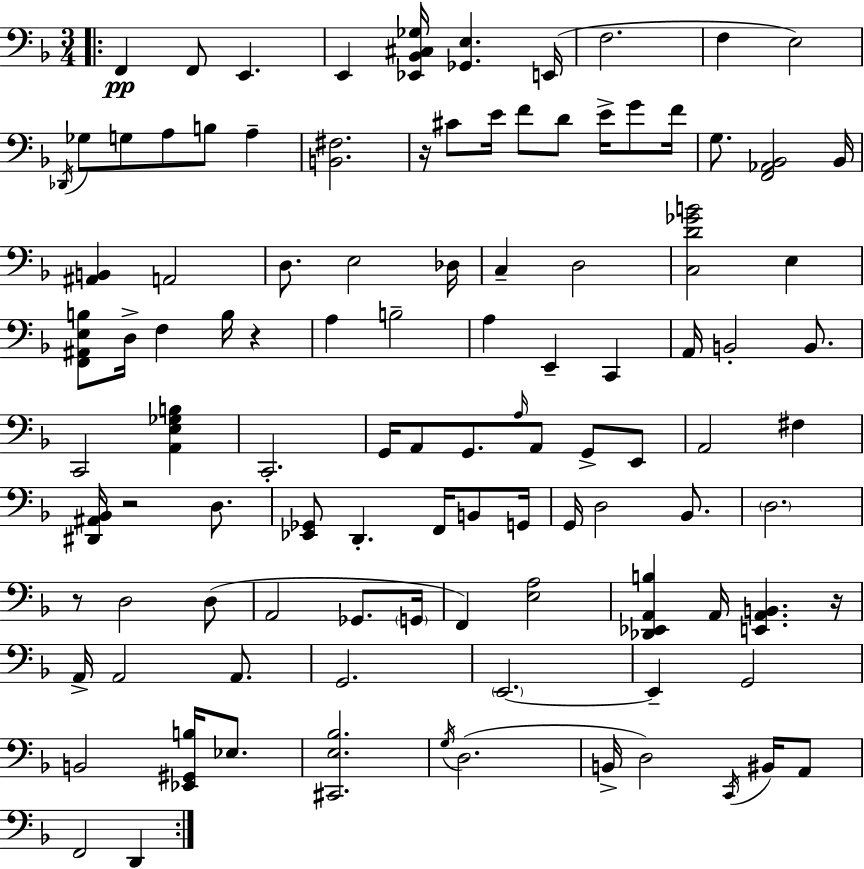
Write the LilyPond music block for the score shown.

{
  \clef bass
  \numericTimeSignature
  \time 3/4
  \key f \major
  \repeat volta 2 { \bar ".|:" f,4\pp f,8 e,4. | e,4 <ees, bes, cis ges>16 <ges, e>4. e,16( | f2. | f4 e2) | \break \acciaccatura { des,16 } ges8 g8 a8 b8 a4-- | <b, fis>2. | r16 cis'8 e'16 f'8 d'8 e'16-> g'8 f'16 | g8. <f, aes, bes,>2 bes,16 | \break <ais, b,>4 a,2 | d8. e2 des16 | c4-- d2 | <c d' ges' b'>2 e4 | \break <f, ais, e b>8 d16-> f4 b16 r4 | a4 b2-- | a4 e,4-- c,4 | a,16 b,2-. b,8. | \break c,2 <a, e ges b>4 | c,2.-. | g,16 a,8 g,8. \grace { a16 } a,8 g,8-> e,8 | a,2 fis4 | \break <dis, ais, bes,>16 r2 d8. | <ees, ges,>8 d,4.-. f,16 b,8 g,16 | g,16 d2 bes,8. | \parenthesize d2. | \break r8 d2 d8( | a,2 ges,8. \parenthesize g,16 | f,4) <e a>2 | <des, ees, a, b>4 a,16 <e, a, b,>4. r16 | \break a,16-> a,2 a,8. | g,2. | \parenthesize e,2.~ | e,4-- g,2 | \break b,2 <ees, gis, b>16 ees8. | <cis, e bes>2. | \acciaccatura { g16 }( d2. | b,16-> d2) \acciaccatura { c,16 } bis,16 a,8 | \break f,2 d,4 | }
}